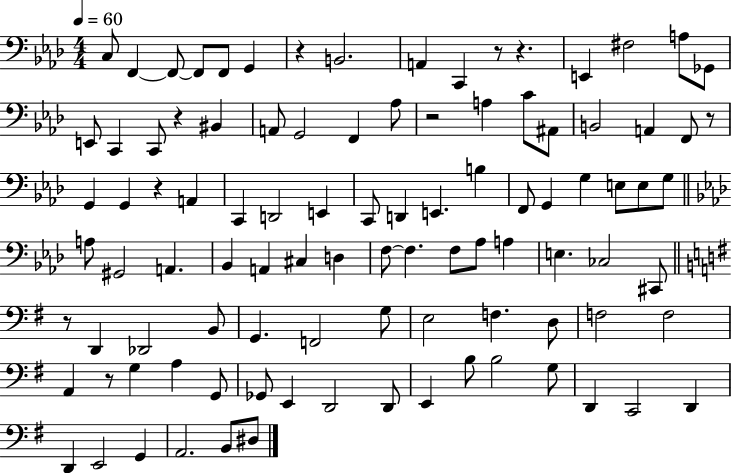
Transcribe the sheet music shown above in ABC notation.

X:1
T:
M:4/4
L:1/8
Q:1/4=60
K:Ab clef=bass
C, F,,2- F,,- F,, F,, G,,2 | z2 =B,,6 | =A,,2 C,,2 z z3 | =E,,2 ^F,4 =A, _G,, |
=E,, C,,2 C,, z2 ^B,,2 | =A,, G,,4 F,,2 _A, | z4 =A,2 C ^A,, | =B,,4 =A,,2 F,, z |
G,,2 G,,2 z2 =A,,2 | C,,2 =D,,4 =E,,2 | C,, =D,,2 =E,,3 =B,2 | F,, G,,2 G,2 =E, =E, G, ||
K:Ab clef=bass
=A, ^G,,4 =A,,3 | B,,2 =A,,2 ^C,2 =D,2 | F,- F,3 F, A, =A,2 | =E,3 _C,4 ^C,, ||
K:G clef=bass
z D,,2 _D,,4 B,, | G,,3 =F,,4 G, | E,4 =F,3 D, | =F,4 =F,4 |
A,,2 z G,2 A,2 G,, | _G,, E,,2 D,,4 D,, | E,,2 B, B,4 G, | D,,2 C,,4 D,,2 |
D,,2 E,,4 G,,2 | A,,6 B,, ^D, |]